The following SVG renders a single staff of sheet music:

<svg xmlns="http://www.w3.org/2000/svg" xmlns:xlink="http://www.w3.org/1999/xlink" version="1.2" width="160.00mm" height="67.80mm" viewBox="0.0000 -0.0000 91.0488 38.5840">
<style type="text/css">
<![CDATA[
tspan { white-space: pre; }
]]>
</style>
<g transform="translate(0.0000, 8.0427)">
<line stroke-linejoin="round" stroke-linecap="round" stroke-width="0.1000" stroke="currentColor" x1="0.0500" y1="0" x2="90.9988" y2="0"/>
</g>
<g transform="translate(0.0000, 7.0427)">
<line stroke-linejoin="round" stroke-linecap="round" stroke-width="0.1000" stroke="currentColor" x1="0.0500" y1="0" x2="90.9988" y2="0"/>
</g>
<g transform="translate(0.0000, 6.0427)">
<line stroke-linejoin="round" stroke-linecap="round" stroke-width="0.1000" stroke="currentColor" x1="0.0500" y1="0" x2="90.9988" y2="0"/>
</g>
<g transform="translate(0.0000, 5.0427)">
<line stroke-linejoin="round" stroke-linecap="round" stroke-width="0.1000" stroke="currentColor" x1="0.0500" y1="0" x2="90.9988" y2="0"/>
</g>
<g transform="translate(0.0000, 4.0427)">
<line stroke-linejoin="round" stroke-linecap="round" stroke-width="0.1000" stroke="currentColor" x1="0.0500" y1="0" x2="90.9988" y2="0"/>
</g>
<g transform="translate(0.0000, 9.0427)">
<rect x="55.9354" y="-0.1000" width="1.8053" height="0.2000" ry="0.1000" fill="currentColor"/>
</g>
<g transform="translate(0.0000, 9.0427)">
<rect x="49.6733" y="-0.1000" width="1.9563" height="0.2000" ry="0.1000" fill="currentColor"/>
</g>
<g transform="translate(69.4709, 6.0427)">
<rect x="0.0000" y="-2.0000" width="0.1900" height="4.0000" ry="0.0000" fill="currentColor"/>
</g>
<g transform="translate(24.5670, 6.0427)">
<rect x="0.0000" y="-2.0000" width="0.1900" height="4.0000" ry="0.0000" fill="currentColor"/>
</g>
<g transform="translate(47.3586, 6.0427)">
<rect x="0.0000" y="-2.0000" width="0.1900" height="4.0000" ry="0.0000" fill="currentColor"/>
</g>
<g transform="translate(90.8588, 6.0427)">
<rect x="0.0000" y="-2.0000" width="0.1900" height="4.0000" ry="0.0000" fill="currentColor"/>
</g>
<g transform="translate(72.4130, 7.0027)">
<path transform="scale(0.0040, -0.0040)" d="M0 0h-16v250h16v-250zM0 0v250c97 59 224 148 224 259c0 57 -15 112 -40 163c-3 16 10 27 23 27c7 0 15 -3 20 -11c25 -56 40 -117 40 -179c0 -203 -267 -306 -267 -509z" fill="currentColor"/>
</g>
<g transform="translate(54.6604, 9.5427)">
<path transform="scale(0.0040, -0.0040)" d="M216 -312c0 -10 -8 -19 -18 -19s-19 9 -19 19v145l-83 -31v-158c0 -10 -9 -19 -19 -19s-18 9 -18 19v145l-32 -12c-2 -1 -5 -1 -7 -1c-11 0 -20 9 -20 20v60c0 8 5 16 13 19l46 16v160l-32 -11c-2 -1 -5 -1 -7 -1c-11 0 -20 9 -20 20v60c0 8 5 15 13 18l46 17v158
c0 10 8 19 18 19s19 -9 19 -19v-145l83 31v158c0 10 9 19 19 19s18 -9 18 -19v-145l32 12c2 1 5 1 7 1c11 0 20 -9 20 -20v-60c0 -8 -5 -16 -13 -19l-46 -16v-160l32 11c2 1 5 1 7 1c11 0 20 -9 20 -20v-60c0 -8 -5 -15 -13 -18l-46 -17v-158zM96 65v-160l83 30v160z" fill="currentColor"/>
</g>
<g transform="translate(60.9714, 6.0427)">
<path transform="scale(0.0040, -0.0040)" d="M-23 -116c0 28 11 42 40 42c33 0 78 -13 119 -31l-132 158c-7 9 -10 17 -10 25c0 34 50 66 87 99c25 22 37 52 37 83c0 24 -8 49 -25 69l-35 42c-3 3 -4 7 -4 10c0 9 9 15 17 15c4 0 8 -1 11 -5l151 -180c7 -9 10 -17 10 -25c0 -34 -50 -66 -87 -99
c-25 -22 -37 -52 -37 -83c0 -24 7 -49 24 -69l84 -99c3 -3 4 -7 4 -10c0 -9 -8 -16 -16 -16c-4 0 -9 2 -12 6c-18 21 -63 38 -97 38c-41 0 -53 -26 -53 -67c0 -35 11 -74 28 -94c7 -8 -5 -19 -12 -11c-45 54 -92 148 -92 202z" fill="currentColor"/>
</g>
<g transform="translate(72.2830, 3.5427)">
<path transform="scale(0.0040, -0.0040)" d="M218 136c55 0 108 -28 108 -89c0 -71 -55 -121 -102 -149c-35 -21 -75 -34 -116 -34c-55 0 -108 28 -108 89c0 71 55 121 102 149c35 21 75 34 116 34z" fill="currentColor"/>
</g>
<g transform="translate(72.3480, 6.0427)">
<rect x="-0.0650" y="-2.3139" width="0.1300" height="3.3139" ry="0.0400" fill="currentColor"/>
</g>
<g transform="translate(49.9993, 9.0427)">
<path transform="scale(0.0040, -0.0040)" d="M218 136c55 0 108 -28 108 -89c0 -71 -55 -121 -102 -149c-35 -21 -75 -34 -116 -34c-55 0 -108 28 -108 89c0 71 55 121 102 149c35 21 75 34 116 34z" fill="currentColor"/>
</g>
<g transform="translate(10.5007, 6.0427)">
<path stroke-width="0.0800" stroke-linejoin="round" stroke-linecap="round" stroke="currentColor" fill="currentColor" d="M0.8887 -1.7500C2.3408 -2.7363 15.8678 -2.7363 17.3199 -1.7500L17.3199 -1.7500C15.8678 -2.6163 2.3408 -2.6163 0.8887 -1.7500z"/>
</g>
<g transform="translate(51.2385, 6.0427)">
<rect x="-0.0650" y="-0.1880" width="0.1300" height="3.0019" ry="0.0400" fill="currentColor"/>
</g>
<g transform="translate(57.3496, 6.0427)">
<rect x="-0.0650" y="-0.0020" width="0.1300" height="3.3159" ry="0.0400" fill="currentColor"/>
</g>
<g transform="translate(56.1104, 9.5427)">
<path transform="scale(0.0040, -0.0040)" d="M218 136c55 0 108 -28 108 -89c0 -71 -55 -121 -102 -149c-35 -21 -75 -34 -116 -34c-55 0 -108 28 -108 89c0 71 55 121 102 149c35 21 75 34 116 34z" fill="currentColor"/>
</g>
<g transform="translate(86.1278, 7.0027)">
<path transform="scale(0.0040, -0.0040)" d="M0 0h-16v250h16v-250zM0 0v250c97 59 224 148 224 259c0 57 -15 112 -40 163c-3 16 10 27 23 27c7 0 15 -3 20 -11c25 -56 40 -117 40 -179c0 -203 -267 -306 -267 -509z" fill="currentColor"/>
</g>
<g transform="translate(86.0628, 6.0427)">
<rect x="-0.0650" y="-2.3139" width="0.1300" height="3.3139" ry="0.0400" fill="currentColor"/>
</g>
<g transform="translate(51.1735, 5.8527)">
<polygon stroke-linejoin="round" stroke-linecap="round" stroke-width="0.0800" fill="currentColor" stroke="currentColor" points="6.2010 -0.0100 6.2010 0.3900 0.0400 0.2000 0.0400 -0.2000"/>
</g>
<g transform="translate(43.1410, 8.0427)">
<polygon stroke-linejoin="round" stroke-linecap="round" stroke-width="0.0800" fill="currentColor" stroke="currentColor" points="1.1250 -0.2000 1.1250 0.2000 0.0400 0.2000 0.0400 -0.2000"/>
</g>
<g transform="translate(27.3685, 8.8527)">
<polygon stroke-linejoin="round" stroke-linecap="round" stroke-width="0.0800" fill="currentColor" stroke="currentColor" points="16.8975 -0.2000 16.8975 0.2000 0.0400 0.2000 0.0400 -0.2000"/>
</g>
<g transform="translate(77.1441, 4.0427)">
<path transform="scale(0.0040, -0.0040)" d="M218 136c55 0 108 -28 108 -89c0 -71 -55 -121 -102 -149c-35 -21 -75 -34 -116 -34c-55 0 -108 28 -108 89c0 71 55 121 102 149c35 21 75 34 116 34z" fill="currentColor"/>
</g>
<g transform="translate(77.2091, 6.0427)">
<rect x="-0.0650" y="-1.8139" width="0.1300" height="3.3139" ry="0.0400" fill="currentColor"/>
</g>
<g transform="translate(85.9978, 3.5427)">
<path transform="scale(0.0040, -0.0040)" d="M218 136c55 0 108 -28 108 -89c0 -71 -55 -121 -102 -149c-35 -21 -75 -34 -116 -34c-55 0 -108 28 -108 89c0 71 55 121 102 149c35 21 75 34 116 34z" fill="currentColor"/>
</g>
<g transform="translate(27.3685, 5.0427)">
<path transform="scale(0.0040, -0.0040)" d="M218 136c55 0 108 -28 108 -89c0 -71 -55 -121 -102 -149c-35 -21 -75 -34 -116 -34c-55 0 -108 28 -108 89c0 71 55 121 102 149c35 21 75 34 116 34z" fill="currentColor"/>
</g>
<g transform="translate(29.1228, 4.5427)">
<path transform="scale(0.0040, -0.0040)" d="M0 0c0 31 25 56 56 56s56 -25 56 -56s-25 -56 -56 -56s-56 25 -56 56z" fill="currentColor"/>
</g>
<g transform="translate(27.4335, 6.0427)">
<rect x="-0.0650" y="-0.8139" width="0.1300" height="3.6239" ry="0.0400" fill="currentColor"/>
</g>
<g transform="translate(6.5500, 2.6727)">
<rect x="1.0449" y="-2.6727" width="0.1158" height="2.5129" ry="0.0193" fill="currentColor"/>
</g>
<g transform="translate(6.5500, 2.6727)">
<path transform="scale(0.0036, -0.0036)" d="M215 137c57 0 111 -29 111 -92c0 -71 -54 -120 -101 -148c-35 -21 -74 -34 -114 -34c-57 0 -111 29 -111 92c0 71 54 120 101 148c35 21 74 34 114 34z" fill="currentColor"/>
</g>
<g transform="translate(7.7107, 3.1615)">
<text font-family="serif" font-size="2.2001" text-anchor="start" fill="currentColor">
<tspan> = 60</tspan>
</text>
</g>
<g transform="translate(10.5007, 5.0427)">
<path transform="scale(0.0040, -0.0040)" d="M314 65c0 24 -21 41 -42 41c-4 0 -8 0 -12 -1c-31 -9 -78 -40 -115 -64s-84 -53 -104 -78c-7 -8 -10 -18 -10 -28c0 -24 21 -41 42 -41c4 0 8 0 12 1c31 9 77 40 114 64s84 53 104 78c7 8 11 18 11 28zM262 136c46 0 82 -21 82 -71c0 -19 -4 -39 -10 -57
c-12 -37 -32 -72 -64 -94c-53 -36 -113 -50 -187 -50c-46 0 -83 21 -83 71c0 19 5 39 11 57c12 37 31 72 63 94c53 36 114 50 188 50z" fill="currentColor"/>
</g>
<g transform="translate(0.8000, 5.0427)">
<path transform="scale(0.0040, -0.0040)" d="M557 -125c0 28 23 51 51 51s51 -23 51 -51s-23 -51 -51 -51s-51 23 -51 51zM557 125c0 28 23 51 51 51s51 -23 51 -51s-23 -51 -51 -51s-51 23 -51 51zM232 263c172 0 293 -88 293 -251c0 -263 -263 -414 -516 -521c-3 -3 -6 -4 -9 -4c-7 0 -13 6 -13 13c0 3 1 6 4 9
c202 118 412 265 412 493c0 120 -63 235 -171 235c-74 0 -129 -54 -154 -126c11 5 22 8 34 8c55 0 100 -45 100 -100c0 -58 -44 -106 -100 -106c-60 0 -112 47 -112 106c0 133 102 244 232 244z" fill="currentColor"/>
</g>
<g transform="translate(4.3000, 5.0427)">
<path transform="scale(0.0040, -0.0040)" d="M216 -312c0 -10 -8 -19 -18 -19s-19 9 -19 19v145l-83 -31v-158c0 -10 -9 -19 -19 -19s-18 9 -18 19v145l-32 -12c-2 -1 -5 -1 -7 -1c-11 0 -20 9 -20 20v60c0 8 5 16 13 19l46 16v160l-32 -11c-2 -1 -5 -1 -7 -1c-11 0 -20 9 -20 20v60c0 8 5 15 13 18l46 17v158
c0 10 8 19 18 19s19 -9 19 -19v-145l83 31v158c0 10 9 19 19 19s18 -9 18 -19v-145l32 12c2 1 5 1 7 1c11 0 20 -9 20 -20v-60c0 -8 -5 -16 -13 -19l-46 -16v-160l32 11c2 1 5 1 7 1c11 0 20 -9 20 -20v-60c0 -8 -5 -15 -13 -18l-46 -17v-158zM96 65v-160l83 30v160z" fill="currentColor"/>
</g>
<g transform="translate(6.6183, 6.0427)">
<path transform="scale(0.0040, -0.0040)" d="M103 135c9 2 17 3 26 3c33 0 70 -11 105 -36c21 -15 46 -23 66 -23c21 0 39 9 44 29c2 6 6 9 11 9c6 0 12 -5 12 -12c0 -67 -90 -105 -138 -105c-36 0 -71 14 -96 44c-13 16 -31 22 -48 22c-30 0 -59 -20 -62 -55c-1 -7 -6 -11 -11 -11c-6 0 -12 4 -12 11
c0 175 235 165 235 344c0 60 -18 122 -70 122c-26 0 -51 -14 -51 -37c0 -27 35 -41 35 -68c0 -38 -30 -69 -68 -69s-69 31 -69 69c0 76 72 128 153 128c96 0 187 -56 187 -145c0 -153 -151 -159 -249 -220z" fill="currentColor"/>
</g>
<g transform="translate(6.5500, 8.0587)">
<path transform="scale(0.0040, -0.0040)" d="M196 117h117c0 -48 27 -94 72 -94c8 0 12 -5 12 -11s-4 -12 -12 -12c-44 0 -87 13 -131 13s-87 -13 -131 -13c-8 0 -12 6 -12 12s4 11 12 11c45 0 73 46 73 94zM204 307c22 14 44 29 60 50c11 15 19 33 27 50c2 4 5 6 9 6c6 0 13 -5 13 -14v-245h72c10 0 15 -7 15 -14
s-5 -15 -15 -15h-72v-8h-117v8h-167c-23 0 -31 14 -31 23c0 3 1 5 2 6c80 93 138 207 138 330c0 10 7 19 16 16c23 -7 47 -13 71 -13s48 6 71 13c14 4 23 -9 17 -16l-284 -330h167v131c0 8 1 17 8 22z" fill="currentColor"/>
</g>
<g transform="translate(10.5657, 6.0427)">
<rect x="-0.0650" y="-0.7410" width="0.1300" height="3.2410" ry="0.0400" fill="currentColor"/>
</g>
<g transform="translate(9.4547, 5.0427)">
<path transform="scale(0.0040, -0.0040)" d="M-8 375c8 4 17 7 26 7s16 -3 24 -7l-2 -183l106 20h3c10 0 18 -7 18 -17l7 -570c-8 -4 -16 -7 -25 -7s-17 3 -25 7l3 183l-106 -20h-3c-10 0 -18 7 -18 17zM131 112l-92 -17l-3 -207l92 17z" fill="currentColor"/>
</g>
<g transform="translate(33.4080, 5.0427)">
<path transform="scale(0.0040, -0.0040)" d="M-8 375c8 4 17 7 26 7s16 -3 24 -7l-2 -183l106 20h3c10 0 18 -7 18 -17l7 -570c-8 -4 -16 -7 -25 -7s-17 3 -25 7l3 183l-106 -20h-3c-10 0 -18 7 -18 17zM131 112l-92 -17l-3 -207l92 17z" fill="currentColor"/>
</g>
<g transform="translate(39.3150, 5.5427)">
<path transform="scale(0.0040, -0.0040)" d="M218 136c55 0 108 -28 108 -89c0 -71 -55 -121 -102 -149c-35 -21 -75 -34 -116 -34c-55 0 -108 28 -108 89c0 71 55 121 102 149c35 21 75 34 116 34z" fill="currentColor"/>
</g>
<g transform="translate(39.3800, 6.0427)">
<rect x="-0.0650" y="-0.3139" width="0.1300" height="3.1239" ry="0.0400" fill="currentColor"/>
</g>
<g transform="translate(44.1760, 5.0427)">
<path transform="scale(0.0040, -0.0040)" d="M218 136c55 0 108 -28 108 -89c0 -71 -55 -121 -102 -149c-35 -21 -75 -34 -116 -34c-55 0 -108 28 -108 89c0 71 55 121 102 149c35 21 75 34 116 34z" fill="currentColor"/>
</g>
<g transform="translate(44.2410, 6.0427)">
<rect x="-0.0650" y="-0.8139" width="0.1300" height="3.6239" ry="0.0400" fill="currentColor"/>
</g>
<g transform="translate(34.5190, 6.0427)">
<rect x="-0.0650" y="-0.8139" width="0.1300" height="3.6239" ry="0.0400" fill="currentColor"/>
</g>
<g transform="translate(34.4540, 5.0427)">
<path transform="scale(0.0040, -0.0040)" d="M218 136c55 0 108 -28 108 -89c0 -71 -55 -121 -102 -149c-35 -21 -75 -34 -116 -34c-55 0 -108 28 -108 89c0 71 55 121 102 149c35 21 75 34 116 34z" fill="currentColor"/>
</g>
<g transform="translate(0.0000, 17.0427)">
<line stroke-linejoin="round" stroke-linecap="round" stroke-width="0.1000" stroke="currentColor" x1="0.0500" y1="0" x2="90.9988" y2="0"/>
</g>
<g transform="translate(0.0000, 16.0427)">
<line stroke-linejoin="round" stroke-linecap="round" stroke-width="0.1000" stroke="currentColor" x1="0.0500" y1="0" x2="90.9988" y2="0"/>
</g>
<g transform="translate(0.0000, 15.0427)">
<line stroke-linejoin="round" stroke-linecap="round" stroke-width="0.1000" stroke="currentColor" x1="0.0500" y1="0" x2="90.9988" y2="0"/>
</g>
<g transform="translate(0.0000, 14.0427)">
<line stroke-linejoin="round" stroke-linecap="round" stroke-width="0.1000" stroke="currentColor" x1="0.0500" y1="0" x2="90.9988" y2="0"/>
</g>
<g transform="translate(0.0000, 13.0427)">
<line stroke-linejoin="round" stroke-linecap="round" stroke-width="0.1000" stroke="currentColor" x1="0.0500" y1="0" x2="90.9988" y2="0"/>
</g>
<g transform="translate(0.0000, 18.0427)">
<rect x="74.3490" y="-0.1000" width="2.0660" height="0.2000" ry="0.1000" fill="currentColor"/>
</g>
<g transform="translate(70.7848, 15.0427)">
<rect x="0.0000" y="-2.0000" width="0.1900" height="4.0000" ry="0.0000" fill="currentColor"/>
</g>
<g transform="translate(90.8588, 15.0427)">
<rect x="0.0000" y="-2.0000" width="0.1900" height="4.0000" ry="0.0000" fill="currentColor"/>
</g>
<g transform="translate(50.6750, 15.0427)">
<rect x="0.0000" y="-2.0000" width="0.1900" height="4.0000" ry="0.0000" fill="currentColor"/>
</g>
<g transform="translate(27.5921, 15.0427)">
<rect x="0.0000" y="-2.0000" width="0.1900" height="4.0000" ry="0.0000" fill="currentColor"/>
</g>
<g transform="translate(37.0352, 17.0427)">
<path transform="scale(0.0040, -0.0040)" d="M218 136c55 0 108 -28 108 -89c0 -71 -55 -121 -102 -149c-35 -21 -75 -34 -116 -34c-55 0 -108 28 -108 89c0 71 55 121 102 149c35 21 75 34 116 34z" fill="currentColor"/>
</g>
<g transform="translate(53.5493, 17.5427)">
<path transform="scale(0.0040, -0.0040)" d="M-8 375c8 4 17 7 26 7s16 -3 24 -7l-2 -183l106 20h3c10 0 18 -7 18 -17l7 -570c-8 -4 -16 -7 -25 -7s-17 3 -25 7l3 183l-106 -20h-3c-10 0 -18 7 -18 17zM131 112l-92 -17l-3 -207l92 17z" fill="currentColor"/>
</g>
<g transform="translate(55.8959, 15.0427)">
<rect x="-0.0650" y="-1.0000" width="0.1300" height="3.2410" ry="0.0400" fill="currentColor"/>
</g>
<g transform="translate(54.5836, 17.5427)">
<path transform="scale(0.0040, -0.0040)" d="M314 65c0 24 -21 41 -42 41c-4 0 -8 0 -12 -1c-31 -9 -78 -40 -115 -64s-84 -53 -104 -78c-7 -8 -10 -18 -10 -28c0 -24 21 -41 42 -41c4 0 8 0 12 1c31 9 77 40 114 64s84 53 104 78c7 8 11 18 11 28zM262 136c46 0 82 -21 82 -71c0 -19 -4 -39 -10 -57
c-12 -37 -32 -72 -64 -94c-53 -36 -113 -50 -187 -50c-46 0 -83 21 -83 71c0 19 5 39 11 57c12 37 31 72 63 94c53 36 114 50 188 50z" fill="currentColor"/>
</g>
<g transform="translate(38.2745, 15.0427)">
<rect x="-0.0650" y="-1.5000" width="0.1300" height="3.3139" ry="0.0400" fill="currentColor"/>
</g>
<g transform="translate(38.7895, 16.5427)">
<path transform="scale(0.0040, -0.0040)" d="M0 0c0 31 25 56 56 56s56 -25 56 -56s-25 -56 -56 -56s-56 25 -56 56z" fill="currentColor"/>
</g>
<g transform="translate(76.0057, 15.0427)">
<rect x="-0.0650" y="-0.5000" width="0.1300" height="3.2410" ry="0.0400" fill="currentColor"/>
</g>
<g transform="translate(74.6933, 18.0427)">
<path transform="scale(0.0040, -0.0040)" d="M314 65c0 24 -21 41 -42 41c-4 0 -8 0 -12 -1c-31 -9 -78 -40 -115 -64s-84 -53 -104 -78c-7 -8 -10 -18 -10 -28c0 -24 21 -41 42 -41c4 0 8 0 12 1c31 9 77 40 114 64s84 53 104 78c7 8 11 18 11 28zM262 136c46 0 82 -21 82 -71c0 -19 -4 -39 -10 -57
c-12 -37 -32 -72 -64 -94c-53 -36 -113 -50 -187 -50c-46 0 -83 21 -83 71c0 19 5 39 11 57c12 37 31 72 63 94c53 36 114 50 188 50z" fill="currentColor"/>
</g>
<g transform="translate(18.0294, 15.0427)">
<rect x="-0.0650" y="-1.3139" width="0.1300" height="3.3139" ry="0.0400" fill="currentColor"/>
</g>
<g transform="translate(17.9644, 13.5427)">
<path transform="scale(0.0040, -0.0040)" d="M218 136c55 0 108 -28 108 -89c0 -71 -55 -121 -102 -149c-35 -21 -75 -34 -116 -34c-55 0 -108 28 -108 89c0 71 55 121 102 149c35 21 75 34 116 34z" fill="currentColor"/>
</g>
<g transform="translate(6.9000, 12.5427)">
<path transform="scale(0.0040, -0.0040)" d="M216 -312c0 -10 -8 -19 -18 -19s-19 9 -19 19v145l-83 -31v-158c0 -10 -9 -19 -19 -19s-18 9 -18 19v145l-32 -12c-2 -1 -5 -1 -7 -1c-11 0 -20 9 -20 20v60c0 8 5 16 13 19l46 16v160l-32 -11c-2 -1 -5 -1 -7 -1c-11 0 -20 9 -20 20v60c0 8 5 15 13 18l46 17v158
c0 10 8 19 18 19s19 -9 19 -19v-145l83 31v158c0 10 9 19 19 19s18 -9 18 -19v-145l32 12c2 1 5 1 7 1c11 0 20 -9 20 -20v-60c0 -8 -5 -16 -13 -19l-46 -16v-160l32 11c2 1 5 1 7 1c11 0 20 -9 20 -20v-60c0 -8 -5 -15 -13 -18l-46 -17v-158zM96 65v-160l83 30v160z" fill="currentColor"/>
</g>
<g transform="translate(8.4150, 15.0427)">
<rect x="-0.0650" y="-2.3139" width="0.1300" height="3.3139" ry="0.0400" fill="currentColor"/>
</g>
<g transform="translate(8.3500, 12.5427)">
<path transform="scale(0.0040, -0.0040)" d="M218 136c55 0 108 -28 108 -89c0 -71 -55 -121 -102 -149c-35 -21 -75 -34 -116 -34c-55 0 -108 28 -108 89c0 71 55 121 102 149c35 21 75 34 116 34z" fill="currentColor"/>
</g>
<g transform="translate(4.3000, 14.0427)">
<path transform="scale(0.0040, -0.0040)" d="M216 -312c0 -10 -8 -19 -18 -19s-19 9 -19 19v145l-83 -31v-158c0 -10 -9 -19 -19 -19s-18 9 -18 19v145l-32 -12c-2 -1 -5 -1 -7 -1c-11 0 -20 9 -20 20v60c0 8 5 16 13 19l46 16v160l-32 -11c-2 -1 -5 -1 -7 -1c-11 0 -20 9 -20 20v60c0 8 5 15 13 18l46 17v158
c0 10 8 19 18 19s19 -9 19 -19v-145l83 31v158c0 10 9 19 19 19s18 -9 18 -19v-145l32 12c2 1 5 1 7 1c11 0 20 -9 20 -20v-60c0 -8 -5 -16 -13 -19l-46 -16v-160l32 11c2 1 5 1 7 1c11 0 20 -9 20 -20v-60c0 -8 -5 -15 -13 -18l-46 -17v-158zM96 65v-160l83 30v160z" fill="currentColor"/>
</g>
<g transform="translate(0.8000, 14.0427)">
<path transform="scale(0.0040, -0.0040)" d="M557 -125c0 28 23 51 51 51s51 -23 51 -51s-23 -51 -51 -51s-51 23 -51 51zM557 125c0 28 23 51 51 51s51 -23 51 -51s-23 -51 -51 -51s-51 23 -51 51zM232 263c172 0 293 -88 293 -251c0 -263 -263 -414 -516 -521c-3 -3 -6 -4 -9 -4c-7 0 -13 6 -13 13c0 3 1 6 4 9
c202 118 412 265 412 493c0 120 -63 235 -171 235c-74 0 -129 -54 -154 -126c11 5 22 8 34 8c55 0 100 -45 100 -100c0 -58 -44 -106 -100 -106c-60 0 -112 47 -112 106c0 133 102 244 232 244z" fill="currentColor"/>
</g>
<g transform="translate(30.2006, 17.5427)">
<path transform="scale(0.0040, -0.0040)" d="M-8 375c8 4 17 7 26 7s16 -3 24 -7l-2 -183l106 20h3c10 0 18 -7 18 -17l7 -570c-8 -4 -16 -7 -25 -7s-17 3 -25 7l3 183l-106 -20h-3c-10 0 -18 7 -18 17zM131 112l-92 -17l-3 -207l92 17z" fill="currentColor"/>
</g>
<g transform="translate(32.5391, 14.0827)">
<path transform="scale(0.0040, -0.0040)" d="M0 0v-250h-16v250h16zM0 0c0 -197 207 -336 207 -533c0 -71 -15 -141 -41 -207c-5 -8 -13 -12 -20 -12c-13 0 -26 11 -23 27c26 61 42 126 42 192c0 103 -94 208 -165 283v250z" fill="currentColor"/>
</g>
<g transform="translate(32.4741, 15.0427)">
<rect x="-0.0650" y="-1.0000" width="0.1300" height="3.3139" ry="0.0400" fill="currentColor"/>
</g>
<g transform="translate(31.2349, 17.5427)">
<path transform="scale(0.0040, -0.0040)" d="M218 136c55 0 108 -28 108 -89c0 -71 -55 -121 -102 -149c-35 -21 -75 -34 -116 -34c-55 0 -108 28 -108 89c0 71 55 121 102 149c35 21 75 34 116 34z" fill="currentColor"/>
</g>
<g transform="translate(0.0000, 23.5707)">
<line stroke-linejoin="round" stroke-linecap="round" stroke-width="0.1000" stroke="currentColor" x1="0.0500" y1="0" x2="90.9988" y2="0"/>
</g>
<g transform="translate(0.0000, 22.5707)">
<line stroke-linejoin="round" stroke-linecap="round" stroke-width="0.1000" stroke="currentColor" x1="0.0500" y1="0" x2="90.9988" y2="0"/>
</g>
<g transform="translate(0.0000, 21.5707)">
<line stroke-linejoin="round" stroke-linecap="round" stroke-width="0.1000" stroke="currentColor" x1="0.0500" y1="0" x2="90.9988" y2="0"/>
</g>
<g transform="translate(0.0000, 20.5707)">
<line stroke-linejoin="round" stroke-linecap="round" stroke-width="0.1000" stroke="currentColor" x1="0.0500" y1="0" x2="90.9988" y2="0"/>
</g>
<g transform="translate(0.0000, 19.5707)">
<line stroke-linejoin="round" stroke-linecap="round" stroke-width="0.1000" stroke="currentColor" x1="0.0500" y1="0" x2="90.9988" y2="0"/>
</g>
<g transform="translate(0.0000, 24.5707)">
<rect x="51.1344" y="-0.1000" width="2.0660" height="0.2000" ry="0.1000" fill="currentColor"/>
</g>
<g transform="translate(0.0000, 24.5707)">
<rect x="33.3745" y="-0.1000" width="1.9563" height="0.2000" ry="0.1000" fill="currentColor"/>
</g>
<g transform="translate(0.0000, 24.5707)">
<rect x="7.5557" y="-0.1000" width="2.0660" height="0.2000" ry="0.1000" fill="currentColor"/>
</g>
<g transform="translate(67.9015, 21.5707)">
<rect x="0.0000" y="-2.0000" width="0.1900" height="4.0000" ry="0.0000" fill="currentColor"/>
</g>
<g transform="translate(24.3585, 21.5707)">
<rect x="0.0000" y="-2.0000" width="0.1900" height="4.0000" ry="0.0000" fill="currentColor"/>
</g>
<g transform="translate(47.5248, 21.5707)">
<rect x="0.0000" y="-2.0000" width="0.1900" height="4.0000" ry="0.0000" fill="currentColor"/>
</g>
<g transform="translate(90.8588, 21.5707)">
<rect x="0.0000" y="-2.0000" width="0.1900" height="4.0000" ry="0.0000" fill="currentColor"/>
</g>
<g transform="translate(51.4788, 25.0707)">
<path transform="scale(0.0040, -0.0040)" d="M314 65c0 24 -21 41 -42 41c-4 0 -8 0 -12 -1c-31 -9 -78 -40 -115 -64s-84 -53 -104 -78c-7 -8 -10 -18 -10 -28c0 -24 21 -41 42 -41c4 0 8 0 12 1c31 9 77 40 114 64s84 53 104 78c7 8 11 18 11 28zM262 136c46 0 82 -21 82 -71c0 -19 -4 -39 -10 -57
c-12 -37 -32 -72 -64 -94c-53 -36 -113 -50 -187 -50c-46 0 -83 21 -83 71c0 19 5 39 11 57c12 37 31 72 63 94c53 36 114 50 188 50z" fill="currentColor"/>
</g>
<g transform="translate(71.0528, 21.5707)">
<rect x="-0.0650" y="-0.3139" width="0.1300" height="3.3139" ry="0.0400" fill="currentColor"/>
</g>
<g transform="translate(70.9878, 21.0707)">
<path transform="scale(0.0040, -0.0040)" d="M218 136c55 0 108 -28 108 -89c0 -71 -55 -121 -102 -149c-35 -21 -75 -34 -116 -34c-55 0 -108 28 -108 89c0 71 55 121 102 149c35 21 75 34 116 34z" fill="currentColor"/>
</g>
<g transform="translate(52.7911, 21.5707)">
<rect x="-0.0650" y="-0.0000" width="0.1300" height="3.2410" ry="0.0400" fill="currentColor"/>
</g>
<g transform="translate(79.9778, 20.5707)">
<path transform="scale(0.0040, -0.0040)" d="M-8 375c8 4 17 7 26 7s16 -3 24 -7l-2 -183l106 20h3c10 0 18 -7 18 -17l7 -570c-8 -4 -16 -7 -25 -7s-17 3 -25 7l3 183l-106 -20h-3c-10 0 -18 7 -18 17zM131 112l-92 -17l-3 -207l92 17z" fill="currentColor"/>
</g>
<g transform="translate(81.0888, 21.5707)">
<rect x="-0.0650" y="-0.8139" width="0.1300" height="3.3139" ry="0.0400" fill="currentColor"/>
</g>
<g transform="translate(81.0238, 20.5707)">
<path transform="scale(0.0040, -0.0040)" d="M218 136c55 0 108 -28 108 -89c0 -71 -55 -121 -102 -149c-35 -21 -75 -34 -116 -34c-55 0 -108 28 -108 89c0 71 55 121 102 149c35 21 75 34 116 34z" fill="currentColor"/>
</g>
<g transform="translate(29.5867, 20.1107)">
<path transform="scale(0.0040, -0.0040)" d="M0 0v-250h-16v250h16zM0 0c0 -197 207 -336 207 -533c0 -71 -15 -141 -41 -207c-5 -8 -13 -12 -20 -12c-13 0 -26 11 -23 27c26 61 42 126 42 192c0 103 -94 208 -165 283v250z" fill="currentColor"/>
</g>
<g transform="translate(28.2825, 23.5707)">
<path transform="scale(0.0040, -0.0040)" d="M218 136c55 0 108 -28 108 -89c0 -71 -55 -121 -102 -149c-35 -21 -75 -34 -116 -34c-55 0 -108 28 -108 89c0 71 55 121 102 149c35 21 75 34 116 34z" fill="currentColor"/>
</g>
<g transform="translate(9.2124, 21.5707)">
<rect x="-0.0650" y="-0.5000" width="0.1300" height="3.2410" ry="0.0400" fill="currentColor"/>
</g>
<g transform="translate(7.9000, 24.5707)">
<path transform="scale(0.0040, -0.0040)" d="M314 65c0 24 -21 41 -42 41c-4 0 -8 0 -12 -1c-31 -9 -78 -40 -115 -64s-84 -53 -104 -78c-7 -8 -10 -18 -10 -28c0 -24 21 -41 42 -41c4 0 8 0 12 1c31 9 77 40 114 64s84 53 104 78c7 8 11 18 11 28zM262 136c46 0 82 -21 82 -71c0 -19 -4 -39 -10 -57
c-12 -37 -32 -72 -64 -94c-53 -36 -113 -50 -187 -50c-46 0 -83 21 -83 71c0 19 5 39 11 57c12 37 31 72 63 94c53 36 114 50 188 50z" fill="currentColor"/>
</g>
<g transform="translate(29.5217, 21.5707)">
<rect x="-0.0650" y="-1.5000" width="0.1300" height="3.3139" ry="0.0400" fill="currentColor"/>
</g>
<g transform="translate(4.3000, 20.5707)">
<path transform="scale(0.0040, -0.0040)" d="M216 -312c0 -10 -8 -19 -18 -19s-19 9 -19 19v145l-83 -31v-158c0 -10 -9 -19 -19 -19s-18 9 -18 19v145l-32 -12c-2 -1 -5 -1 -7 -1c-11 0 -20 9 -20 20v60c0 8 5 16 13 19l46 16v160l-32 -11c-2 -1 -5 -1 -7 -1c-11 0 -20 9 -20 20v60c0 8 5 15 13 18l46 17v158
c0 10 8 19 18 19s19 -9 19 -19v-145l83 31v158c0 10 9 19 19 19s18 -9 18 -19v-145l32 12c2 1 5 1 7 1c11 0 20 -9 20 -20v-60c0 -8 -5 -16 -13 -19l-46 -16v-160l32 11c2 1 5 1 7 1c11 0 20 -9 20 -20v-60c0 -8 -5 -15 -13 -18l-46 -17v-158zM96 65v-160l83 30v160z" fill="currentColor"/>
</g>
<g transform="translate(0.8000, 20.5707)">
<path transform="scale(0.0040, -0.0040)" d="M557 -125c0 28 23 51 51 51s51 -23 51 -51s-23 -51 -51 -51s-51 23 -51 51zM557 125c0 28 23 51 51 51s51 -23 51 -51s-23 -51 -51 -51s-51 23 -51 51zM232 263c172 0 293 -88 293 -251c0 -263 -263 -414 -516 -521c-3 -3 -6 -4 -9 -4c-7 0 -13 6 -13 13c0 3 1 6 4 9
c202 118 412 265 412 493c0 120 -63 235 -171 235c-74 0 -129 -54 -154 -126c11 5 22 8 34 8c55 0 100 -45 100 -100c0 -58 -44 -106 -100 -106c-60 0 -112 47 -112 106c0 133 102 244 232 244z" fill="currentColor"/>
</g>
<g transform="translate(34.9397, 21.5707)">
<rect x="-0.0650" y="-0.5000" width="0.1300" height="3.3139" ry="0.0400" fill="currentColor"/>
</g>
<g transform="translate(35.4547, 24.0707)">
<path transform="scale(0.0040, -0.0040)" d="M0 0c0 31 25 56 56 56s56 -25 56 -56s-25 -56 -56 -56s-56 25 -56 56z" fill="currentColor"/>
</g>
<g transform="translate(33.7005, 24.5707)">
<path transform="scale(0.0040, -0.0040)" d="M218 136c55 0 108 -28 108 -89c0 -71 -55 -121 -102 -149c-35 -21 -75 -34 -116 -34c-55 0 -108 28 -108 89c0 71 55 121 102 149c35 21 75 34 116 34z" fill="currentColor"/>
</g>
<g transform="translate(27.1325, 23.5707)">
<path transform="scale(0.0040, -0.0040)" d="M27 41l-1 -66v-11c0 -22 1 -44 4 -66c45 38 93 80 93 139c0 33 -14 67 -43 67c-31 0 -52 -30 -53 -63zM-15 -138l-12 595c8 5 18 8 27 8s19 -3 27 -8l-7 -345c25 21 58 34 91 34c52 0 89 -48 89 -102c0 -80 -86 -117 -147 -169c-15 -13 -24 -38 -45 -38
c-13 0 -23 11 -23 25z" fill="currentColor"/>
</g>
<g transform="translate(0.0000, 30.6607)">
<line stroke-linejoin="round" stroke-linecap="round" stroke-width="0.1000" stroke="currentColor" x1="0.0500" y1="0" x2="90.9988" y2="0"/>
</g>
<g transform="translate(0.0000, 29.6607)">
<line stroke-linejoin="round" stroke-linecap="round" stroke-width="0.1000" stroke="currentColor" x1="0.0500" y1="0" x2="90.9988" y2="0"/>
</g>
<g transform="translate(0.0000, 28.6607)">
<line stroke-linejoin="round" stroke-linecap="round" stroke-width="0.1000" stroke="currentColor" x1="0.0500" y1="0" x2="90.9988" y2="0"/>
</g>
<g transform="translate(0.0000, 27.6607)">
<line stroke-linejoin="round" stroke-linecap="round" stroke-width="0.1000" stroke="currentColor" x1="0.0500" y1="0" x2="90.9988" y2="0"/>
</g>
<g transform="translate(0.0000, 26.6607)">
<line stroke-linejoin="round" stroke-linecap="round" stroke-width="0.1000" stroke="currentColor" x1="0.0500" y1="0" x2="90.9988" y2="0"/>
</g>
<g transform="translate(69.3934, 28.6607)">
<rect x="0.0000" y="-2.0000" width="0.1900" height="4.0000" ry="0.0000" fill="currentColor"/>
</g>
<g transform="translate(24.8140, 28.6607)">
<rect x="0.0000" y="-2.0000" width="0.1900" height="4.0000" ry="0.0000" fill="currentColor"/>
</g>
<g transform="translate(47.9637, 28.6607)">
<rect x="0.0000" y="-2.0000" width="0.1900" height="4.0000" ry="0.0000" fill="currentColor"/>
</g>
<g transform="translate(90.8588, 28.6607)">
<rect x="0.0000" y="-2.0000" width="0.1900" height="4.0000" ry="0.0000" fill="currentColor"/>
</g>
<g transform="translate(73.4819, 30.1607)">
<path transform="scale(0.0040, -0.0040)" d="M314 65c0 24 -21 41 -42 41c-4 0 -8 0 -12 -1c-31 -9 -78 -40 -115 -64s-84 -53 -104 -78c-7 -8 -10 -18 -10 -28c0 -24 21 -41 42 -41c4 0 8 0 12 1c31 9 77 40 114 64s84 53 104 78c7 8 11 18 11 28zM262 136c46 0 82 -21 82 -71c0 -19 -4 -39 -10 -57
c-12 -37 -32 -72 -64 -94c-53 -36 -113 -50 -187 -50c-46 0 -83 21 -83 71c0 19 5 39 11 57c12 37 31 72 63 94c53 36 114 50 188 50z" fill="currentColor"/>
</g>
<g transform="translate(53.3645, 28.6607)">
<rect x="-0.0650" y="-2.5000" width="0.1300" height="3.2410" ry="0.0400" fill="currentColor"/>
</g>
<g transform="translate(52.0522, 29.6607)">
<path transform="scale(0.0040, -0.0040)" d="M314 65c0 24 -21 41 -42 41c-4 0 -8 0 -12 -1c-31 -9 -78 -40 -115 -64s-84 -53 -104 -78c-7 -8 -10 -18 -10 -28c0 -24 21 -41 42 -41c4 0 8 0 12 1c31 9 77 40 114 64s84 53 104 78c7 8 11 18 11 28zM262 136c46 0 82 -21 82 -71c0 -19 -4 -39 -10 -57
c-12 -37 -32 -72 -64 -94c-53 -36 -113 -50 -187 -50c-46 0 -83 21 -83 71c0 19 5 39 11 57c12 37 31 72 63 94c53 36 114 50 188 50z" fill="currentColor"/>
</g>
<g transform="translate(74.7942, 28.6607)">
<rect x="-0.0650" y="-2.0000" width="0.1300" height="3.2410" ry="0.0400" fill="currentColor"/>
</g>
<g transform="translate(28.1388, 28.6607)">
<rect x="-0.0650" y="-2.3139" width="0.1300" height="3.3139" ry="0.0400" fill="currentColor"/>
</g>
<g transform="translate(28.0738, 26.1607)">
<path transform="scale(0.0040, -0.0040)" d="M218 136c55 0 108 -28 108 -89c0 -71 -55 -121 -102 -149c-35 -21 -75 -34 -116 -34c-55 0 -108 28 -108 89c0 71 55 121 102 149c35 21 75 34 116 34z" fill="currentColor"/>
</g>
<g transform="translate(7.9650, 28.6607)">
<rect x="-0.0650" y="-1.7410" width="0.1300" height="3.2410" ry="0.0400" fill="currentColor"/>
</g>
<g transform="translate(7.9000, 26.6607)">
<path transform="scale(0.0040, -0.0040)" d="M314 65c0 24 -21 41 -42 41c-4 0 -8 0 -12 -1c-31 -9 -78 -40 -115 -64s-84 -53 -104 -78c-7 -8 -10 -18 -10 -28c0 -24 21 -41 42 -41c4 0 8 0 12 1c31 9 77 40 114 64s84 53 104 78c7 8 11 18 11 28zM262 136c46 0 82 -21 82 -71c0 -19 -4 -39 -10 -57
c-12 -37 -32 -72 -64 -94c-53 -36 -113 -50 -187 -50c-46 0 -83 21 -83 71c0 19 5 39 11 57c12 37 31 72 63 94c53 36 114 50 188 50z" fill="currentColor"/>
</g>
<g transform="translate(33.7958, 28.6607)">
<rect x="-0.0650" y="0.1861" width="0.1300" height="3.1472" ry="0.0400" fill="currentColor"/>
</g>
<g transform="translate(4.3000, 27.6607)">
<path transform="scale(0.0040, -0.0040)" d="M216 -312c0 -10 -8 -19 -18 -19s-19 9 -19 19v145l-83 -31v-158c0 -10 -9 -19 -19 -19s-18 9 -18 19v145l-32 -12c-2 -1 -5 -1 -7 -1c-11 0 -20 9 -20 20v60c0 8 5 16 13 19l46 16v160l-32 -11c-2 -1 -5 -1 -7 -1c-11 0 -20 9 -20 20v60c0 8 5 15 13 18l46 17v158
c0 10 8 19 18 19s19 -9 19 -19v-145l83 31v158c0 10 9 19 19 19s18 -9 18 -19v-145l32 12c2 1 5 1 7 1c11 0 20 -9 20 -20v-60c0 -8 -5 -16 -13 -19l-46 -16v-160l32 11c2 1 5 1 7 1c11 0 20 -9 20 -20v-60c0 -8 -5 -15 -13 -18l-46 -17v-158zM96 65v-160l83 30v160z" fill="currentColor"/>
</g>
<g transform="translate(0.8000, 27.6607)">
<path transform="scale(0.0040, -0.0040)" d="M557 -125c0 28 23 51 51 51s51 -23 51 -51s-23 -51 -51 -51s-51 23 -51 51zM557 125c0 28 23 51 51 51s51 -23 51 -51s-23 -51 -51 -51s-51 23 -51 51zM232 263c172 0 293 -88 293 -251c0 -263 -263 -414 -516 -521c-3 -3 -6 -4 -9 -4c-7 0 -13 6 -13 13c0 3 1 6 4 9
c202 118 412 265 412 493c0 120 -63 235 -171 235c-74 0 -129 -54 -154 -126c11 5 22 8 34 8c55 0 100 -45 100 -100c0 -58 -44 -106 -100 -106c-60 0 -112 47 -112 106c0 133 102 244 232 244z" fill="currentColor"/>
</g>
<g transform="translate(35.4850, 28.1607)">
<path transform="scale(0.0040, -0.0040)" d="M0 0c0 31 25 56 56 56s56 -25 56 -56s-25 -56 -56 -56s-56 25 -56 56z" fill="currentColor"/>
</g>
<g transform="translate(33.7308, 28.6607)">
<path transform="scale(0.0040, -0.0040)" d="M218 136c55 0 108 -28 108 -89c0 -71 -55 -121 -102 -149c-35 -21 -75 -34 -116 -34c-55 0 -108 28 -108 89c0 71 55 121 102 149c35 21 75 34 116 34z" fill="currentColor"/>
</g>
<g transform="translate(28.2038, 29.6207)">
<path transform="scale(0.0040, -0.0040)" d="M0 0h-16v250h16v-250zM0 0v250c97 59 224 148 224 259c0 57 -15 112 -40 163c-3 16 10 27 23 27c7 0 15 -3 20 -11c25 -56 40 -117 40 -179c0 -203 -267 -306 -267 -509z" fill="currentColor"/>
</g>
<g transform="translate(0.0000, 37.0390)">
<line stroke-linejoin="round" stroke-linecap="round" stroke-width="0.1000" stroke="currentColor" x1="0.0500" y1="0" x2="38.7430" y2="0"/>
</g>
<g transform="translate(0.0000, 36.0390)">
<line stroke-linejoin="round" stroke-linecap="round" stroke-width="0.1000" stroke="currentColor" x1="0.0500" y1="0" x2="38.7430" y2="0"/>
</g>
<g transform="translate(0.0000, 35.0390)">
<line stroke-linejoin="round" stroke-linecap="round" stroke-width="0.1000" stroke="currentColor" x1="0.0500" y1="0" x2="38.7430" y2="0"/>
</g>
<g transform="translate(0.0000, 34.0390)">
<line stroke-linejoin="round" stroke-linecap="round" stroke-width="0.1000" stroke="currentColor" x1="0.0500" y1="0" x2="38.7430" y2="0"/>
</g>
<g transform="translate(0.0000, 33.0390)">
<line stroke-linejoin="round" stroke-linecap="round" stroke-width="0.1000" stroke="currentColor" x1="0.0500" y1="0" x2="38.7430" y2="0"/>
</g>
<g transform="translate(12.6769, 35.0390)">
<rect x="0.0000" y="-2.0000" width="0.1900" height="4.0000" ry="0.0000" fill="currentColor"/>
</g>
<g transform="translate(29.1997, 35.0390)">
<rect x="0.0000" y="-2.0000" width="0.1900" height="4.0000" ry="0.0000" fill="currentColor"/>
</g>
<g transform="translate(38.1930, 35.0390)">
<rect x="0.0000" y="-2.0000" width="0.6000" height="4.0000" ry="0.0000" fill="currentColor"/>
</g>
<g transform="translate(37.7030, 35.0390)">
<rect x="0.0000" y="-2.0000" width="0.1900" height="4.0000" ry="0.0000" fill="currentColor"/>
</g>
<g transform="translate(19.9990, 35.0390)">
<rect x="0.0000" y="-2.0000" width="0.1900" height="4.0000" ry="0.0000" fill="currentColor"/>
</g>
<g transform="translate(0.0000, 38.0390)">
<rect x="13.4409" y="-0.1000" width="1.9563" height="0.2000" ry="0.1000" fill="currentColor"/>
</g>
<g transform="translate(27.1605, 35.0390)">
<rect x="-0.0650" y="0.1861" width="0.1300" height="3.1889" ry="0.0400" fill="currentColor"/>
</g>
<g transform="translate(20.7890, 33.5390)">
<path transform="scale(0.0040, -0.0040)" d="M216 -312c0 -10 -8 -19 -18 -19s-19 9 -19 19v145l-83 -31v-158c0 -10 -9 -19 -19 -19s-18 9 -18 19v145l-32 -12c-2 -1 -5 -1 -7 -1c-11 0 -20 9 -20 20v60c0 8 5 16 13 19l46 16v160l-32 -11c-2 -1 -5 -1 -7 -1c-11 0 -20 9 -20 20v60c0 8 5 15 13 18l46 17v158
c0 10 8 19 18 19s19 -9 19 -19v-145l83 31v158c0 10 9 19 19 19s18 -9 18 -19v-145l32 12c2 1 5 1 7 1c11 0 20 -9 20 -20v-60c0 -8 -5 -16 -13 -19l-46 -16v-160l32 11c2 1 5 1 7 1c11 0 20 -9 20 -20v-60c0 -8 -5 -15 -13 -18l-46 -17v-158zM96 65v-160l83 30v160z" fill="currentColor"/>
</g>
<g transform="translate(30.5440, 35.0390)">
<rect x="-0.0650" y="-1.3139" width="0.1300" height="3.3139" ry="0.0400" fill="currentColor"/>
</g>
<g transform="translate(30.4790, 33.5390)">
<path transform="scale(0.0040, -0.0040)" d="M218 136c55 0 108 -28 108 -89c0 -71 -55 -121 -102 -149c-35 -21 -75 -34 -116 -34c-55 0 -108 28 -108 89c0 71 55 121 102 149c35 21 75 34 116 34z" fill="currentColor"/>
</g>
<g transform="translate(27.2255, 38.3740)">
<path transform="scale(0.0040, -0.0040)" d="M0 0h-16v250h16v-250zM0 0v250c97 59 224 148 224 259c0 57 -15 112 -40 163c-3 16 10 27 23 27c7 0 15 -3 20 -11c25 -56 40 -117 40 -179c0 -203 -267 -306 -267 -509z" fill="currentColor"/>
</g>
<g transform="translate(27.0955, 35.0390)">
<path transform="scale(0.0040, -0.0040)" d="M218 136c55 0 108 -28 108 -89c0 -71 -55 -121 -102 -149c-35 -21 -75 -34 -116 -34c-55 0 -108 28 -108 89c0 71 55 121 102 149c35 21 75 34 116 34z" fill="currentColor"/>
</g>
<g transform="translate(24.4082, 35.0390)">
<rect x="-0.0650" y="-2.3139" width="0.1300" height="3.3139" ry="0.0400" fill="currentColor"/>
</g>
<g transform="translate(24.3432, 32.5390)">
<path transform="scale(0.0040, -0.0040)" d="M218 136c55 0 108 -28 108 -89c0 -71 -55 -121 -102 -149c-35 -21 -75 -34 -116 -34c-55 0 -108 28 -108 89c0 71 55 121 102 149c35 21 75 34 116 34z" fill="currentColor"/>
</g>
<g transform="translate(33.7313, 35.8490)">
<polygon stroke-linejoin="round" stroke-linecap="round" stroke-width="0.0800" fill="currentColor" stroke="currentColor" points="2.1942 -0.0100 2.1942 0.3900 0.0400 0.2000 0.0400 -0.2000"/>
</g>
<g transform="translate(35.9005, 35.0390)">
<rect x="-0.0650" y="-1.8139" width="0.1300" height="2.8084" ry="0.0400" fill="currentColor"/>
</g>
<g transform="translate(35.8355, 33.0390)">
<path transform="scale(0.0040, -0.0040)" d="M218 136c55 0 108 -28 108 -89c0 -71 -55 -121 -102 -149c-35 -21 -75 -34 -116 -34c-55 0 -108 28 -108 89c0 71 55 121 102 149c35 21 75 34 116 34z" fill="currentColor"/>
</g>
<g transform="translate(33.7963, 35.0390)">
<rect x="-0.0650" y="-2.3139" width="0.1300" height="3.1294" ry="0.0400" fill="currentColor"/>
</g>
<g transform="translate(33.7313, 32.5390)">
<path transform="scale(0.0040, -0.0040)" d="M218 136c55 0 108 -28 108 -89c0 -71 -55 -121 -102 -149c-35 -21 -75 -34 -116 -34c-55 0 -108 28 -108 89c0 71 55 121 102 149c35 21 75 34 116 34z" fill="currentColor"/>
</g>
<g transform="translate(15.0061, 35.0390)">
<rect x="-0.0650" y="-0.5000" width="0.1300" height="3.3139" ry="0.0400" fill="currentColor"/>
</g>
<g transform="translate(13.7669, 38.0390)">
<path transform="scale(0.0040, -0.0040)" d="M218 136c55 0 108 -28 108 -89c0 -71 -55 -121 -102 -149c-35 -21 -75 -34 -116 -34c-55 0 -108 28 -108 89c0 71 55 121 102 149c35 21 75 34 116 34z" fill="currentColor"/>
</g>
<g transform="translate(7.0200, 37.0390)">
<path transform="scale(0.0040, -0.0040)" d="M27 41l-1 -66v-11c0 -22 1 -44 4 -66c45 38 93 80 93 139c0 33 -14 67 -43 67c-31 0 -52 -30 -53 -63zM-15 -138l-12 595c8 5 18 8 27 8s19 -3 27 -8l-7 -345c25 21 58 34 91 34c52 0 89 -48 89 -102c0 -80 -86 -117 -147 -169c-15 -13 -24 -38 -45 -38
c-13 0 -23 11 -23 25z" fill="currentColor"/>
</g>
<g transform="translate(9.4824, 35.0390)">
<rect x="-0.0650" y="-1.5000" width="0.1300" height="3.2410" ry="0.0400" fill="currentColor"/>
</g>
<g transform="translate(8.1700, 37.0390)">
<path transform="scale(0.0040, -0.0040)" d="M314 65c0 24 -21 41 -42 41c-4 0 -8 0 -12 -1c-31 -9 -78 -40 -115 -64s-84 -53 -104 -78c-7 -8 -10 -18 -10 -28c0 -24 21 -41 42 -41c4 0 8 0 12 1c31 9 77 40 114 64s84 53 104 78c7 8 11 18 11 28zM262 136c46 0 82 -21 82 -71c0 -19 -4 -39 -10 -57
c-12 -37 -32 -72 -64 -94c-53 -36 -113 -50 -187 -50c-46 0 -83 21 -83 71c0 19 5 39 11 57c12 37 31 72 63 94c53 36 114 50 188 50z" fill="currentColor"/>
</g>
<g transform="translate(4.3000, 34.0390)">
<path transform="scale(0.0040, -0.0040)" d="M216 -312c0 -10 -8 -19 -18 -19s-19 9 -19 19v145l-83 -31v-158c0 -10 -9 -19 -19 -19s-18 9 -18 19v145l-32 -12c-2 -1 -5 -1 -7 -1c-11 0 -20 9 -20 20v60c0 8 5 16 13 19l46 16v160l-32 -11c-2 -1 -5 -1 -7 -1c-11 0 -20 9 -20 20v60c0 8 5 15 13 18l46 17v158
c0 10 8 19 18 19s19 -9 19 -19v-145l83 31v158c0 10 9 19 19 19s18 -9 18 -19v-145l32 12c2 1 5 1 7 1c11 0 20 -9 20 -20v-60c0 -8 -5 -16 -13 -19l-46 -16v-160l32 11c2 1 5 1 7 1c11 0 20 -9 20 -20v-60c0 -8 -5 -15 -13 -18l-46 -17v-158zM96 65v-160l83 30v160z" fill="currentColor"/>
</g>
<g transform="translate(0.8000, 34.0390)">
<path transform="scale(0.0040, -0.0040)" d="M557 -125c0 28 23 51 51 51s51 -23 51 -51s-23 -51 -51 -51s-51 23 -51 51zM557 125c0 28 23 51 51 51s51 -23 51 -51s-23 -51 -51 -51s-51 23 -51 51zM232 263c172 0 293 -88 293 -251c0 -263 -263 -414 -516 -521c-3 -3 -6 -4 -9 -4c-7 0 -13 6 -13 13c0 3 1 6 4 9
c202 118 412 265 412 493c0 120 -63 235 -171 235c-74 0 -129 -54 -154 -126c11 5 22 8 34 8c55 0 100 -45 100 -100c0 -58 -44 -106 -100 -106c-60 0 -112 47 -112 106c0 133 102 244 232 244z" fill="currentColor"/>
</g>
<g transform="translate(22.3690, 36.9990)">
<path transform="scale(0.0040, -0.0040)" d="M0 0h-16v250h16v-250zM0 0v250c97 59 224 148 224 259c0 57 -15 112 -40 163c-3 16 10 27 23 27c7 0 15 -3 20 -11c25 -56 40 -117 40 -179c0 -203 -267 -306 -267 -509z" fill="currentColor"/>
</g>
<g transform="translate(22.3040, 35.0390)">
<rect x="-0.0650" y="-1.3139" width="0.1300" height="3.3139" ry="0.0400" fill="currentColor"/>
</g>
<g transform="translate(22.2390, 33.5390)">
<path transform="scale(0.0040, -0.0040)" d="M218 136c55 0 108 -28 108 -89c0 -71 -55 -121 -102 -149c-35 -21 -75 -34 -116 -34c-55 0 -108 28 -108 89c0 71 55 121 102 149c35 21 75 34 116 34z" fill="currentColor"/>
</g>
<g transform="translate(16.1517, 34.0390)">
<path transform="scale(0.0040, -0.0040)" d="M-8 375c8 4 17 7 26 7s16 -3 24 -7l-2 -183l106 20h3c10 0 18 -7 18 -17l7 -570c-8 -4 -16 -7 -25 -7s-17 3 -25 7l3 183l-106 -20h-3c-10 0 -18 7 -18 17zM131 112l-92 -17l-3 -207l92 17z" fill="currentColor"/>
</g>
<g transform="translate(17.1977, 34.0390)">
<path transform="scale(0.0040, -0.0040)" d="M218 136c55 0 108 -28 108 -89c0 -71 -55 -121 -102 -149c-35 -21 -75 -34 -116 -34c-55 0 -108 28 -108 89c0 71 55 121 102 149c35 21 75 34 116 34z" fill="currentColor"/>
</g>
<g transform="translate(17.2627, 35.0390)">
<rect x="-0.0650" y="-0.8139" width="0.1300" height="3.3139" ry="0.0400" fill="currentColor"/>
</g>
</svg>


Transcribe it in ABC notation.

X:1
T:
M:2/4
L:1/8
Q:1/4=60
K:G clef=bass
=F,4- | =F,3/2 =F, E, =F,/2 | E,, ^D,, z2 | B, A,2 B, |
^B,2 G,2 | =F,, G,,3 | =F,,4 | E,,4 |
E,,4 | _G,, E,,3 | D,,4 | E,2 =F,2 |
A,4 | B, D,3 | B,,4 | A,,4 |
_G,,4 | E,,2 =F,2 | ^G, B,2 D, | G,2 B, A, |]